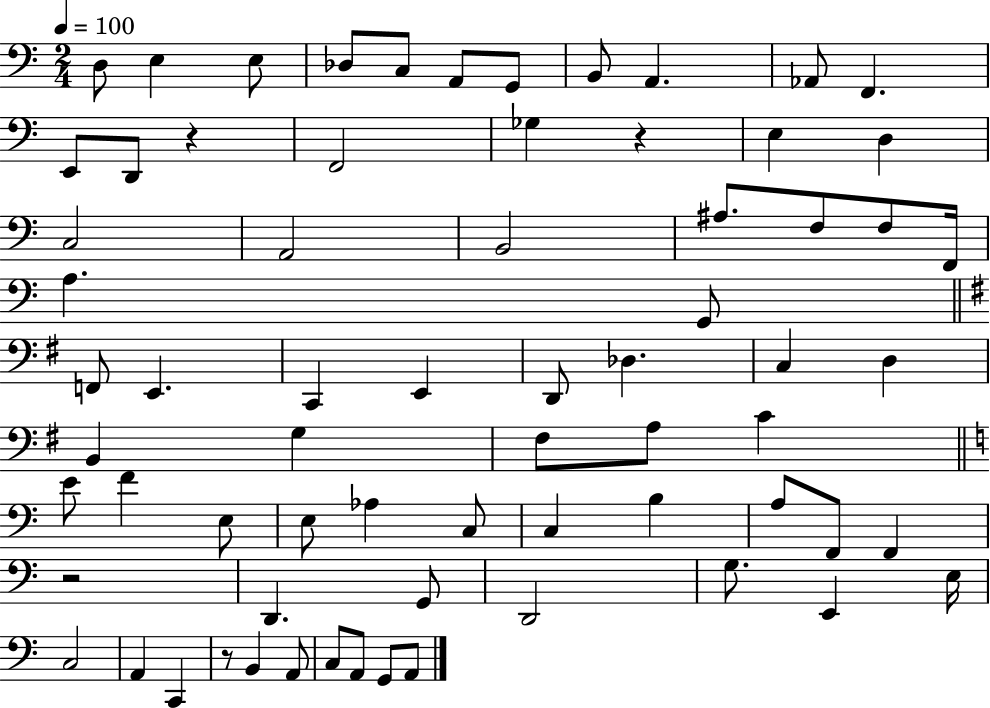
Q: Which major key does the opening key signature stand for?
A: C major